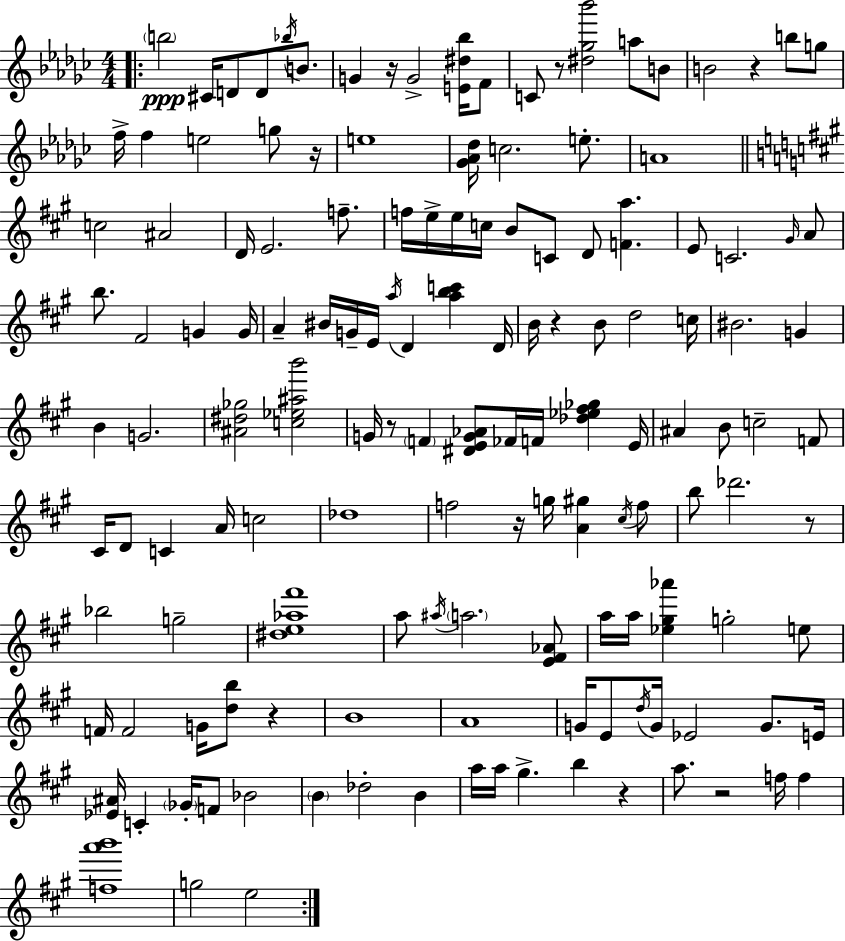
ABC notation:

X:1
T:
M:4/4
L:1/8
K:Ebm
|: !ppp!=b4 ^C/2 =D =D {/_b/2} =B3/2 | =G2 z/2 !accent!=G4 [=E^db]/2 F | =C z [^dgb']4 =a =B | =B4 z2 =b =g |
!accent!f/2 f2 =e4 =g z/2 | =e8 | [GAd]/2 =c6 .=e3/2 | =A8 ||
K:A
=c4 ^A4 | D/2 E6 !tenuto!=f3/2 | =f/2 !accent!e/2 e/2 =c/2 B =C D [=Fa]3 | E =C6 {G/2} A |
b3/2 F4 =G2 =G/2 | !tenuto!A2 ^B/2 !tenuto!=G/2 E/2 {/a/2} D2 [a=b=c']2 D/2 | B/2 z2 B d4 =c/2 | ^B6 =G2 |
B2 =G6 | [^A^d_g]4 [=c_e^ab']4 | =G/2 z =F2 [^DE=G_A] _F/2 =F/2 [_d_e^f_g]2 =E/2 | ^A2 B !tenuto!=c4 =F |
C/2 D =C2 A/2 =c4 | _d8 | =f4 z/2 =g/2 [A^g]2 {/c/2} =f | b _d'6 z |
_b4 !tenuto!=g4 | [^de_af']8 | a {/^a/2} =a6 [EF_A] | a/2 a/2 [_eg_a']2 .=g4 =e |
=F/2 =F4 =G/2 [db] z2 | B8 | A8 | =G/2 E {/d/2} =G/2 _E4 =G3/2 =E/2 |
[_E^A]/2 .=C2 ._G/2 =F _B4 | B2 ._d4 B2 | a/2 a/2 !accent!g3 b2 z2 | a3/2 z4 =f/2 =f2 |
[=fa'b']8 | =g4 e4 :|